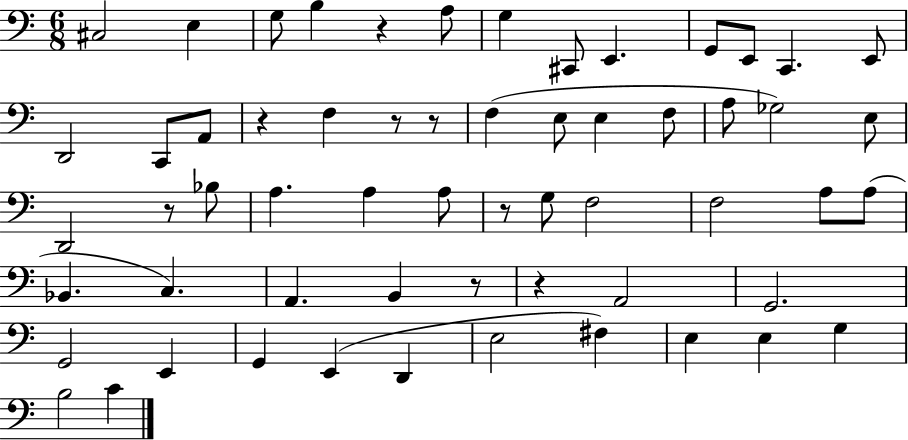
C#3/h E3/q G3/e B3/q R/q A3/e G3/q C#2/e E2/q. G2/e E2/e C2/q. E2/e D2/h C2/e A2/e R/q F3/q R/e R/e F3/q E3/e E3/q F3/e A3/e Gb3/h E3/e D2/h R/e Bb3/e A3/q. A3/q A3/e R/e G3/e F3/h F3/h A3/e A3/e Bb2/q. C3/q. A2/q. B2/q R/e R/q A2/h G2/h. G2/h E2/q G2/q E2/q D2/q E3/h F#3/q E3/q E3/q G3/q B3/h C4/q